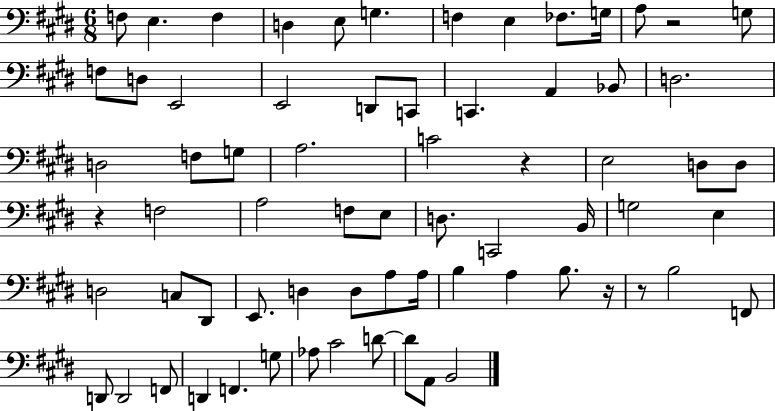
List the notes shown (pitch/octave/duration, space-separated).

F3/e E3/q. F3/q D3/q E3/e G3/q. F3/q E3/q Fb3/e. G3/s A3/e R/h G3/e F3/e D3/e E2/h E2/h D2/e C2/e C2/q. A2/q Bb2/e D3/h. D3/h F3/e G3/e A3/h. C4/h R/q E3/h D3/e D3/e R/q F3/h A3/h F3/e E3/e D3/e. C2/h B2/s G3/h E3/q D3/h C3/e D#2/e E2/e. D3/q D3/e A3/e A3/s B3/q A3/q B3/e. R/s R/e B3/h F2/e D2/e D2/h F2/e D2/q F2/q. G3/e Ab3/e C#4/h D4/e D4/e A2/e B2/h